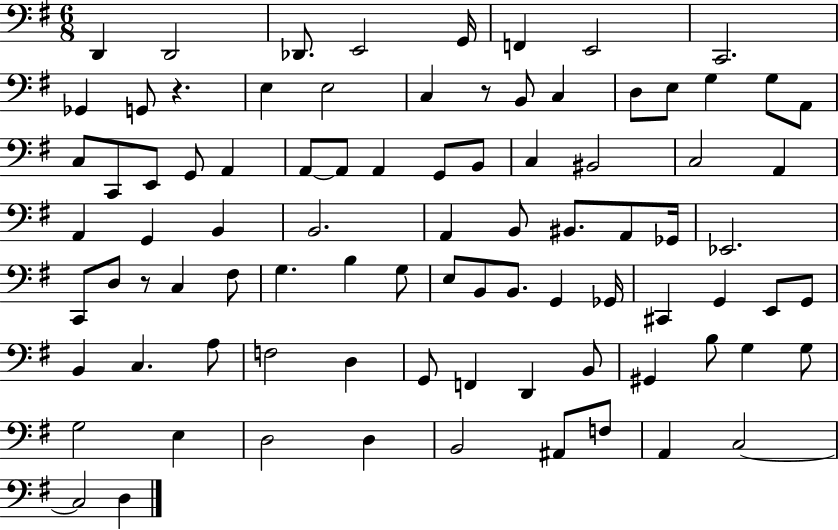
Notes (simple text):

D2/q D2/h Db2/e. E2/h G2/s F2/q E2/h C2/h. Gb2/q G2/e R/q. E3/q E3/h C3/q R/e B2/e C3/q D3/e E3/e G3/q G3/e A2/e C3/e C2/e E2/e G2/e A2/q A2/e A2/e A2/q G2/e B2/e C3/q B#2/h C3/h A2/q A2/q G2/q B2/q B2/h. A2/q B2/e B#2/e. A2/e Gb2/s Eb2/h. C2/e D3/e R/e C3/q F#3/e G3/q. B3/q G3/e E3/e B2/e B2/e. G2/q Gb2/s C#2/q G2/q E2/e G2/e B2/q C3/q. A3/e F3/h D3/q G2/e F2/q D2/q B2/e G#2/q B3/e G3/q G3/e G3/h E3/q D3/h D3/q B2/h A#2/e F3/e A2/q C3/h C3/h D3/q